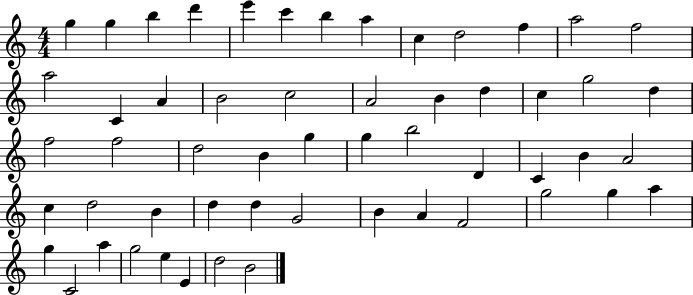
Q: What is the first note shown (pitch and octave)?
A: G5